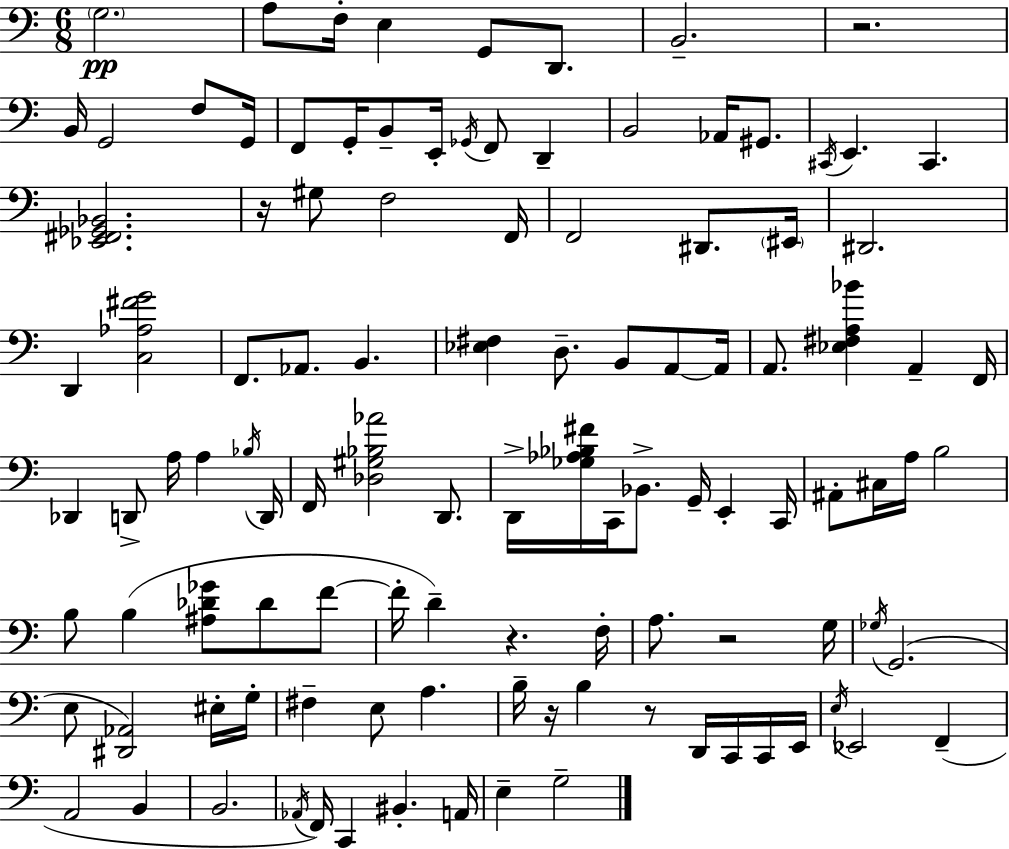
{
  \clef bass
  \numericTimeSignature
  \time 6/8
  \key c \major
  \parenthesize g2.\pp | a8 f16-. e4 g,8 d,8. | b,2.-- | r2. | \break b,16 g,2 f8 g,16 | f,8 g,16-. b,8-- e,16-. \acciaccatura { ges,16 } f,8 d,4-- | b,2 aes,16 gis,8. | \acciaccatura { cis,16 } e,4. cis,4. | \break <ees, fis, ges, bes,>2. | r16 gis8 f2 f,16 | f,2 dis,8. \parenthesize eis,16 | dis,2. | \break d,4 <c aes fis' g'>2 | f,8. aes,8. b,4. | <ees fis>4 d8.-- b,8 a,8~ a,16 | a,8. <ees fis a bes'>4 a,4-- f,16 | \break des,4 d,8-> a16 a4 \acciaccatura { bes16 } d,16 | f,16 <des gis bes aes'>2 d,8. | d,16-> <ges aes bes fis'>16 c,16 bes,8.-> g,16-- e,4-. c,16 | ais,8-. cis16 a16 b2 | \break b8 b4( <ais des' ges'>8 des'8 f'8~ | f'16-. d'4--) r4. f16-. | a8. r2 g16 | \acciaccatura { ges16 }( g,2. | \break e8 <dis, aes,>2) eis16-. g16-. | fis4-- e8 a4. | b16-- r16 b4 r8 d,16 c,16 c,16 e,16 | \acciaccatura { e16 } ees,2 f,4--( | \break a,2 b,4 | b,2. | \acciaccatura { aes,16 }) f,16 c,4 bis,4.-. a,16 | e4-- g2-- | \break \bar "|."
}